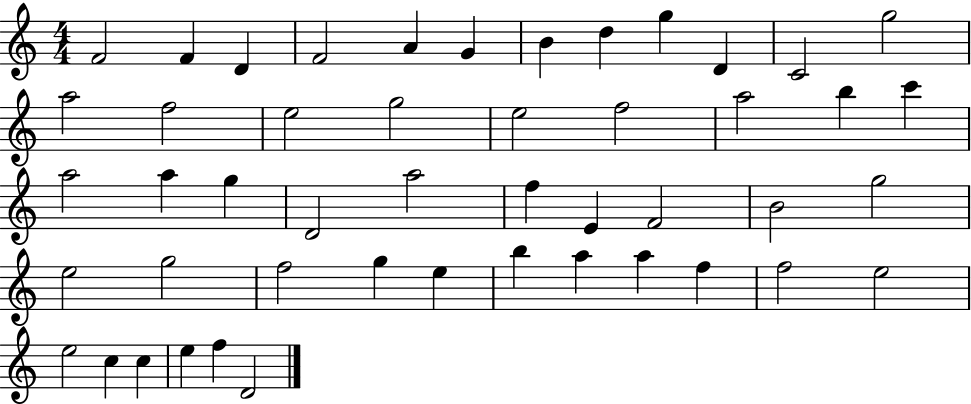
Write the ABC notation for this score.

X:1
T:
M:4/4
L:1/8
K:C
F4 F2 D2 | F4 A2 G2 | B2 d2 g2 D2 | C4 g4 |
a4 f4 | e4 g4 | e4 f4 | a4 b2 c'2 |
a4 a2 g2 | D4 a4 | f2 E2 F4 | B4 g4 |
e4 g4 | f4 g2 e2 | b2 a2 a2 f2 | f4 e4 |
e4 c2 c2 | e2 f2 D4 |]